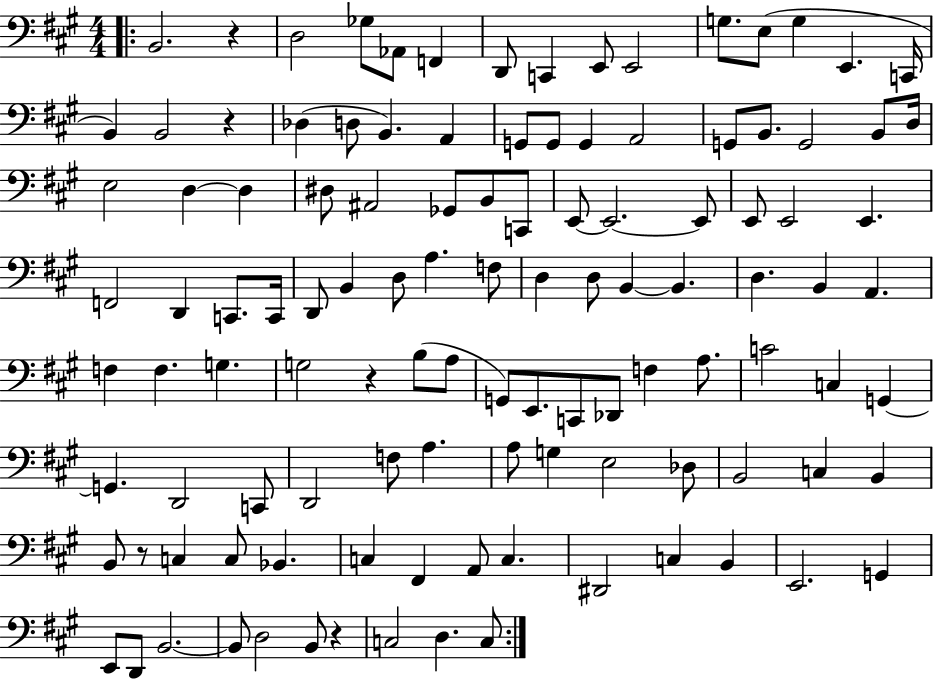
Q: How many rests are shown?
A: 5